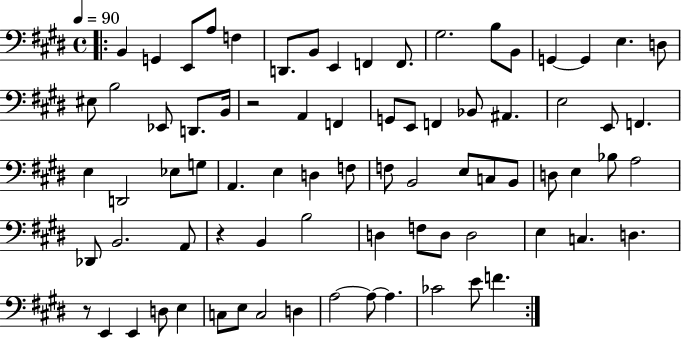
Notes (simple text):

B2/q G2/q E2/e A3/e F3/q D2/e. B2/e E2/q F2/q F2/e. G#3/h. B3/e B2/e G2/q G2/q E3/q. D3/e E#3/e B3/h Eb2/e D2/e. B2/s R/h A2/q F2/q G2/e E2/e F2/q Bb2/e A#2/q. E3/h E2/e F2/q. E3/q D2/h Eb3/e G3/e A2/q. E3/q D3/q F3/e F3/e B2/h E3/e C3/e B2/e D3/e E3/q Bb3/e A3/h Db2/e B2/h. A2/e R/q B2/q B3/h D3/q F3/e D3/e D3/h E3/q C3/q. D3/q. R/e E2/q E2/q D3/e E3/q C3/e E3/e C3/h D3/q A3/h A3/e A3/q. Cb4/h E4/e F4/q.